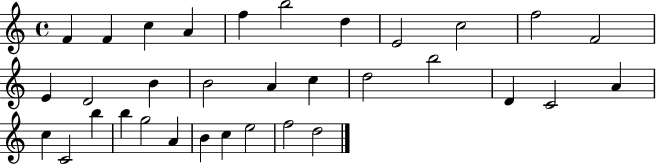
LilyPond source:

{
  \clef treble
  \time 4/4
  \defaultTimeSignature
  \key c \major
  f'4 f'4 c''4 a'4 | f''4 b''2 d''4 | e'2 c''2 | f''2 f'2 | \break e'4 d'2 b'4 | b'2 a'4 c''4 | d''2 b''2 | d'4 c'2 a'4 | \break c''4 c'2 b''4 | b''4 g''2 a'4 | b'4 c''4 e''2 | f''2 d''2 | \break \bar "|."
}